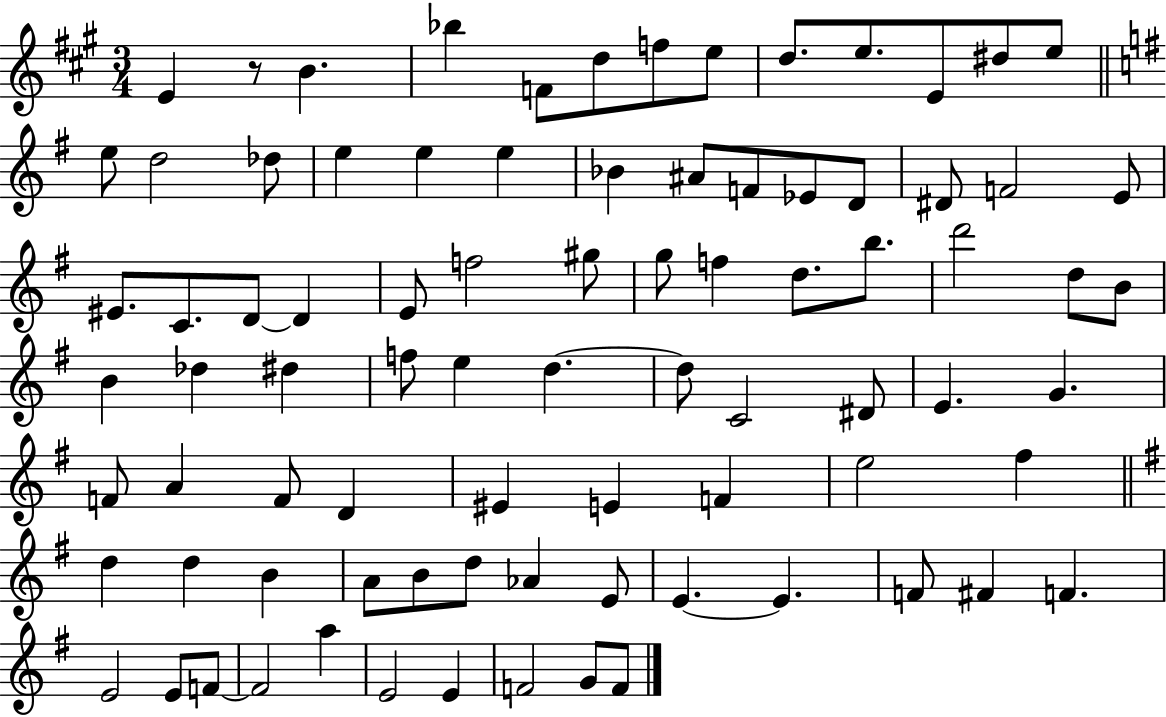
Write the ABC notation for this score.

X:1
T:
M:3/4
L:1/8
K:A
E2 z B3 | _b2 =F d =f e | d3/2 e3/2 E ^d e ||
K:G
e d4 _d | e2 e2 e2 | _B2 ^A =F _E D | ^D =F4 E |
^E3/2 C3/2 D- D2 | E =f4 ^g | g =f2 d3/2 b3/2 | d'4 d B |
B2 _d2 ^d2 | =f e2 d3- | d C4 ^D | E3 G3 |
=F A2 =F D2 | ^E2 =E2 =F2 | e4 f2 ||
K:Em
d2 d2 B2 | A B d _A2 E | E3- E3 | =F ^F2 =F3 |
E4 E =F- | =F4 a2 | E4 E2 | =F4 G =F |]